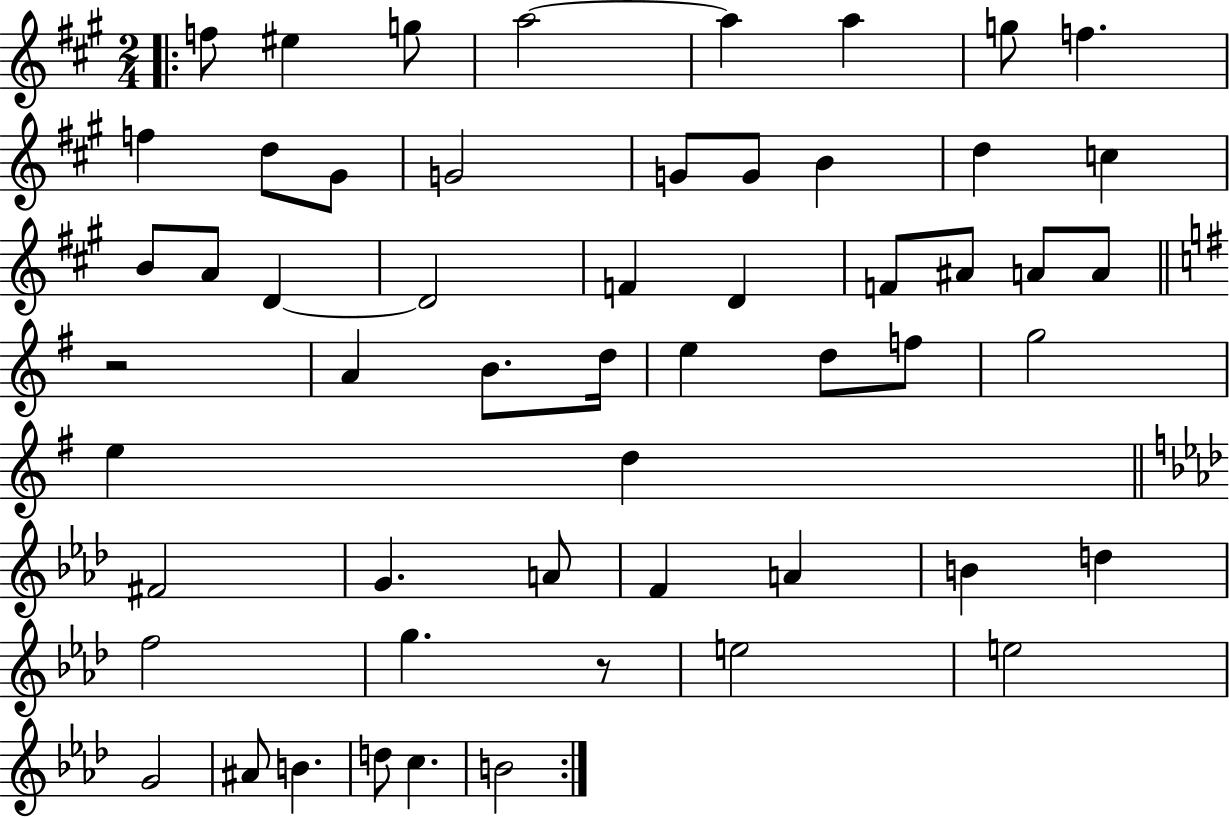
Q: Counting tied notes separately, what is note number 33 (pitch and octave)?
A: F5